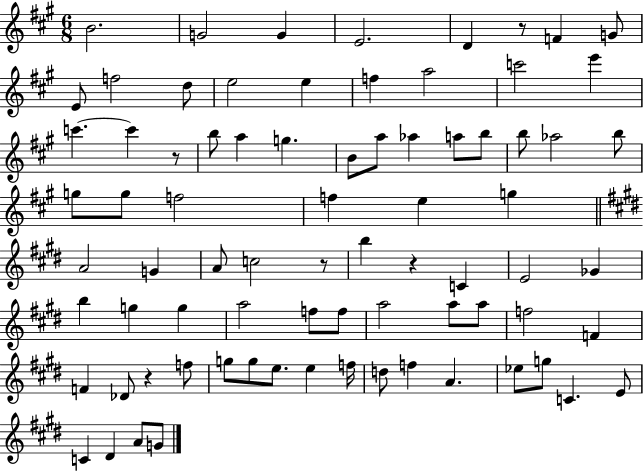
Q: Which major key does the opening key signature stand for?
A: A major